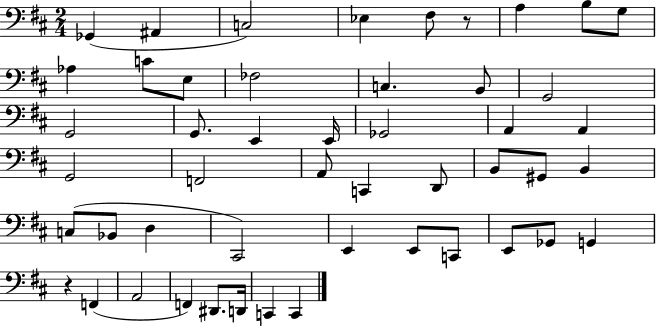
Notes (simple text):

Gb2/q A#2/q C3/h Eb3/q F#3/e R/e A3/q B3/e G3/e Ab3/q C4/e E3/e Fb3/h C3/q. B2/e G2/h G2/h G2/e. E2/q E2/s Gb2/h A2/q A2/q G2/h F2/h A2/e C2/q D2/e B2/e G#2/e B2/q C3/e Bb2/e D3/q C#2/h E2/q E2/e C2/e E2/e Gb2/e G2/q R/q F2/q A2/h F2/q D#2/e. D2/s C2/q C2/q